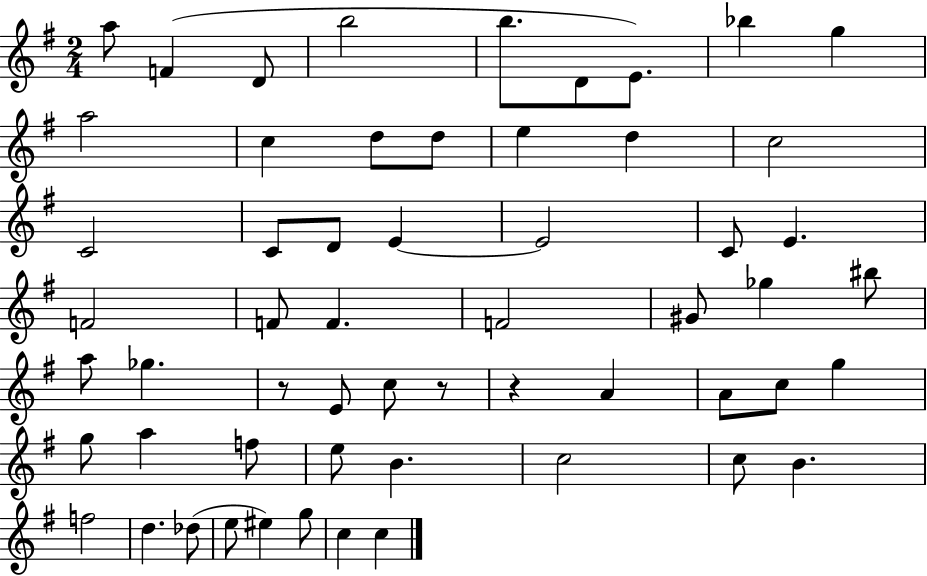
{
  \clef treble
  \numericTimeSignature
  \time 2/4
  \key g \major
  a''8 f'4( d'8 | b''2 | b''8. d'8 e'8.) | bes''4 g''4 | \break a''2 | c''4 d''8 d''8 | e''4 d''4 | c''2 | \break c'2 | c'8 d'8 e'4~ | e'2 | c'8 e'4. | \break f'2 | f'8 f'4. | f'2 | gis'8 ges''4 bis''8 | \break a''8 ges''4. | r8 e'8 c''8 r8 | r4 a'4 | a'8 c''8 g''4 | \break g''8 a''4 f''8 | e''8 b'4. | c''2 | c''8 b'4. | \break f''2 | d''4. des''8( | e''8 eis''4) g''8 | c''4 c''4 | \break \bar "|."
}